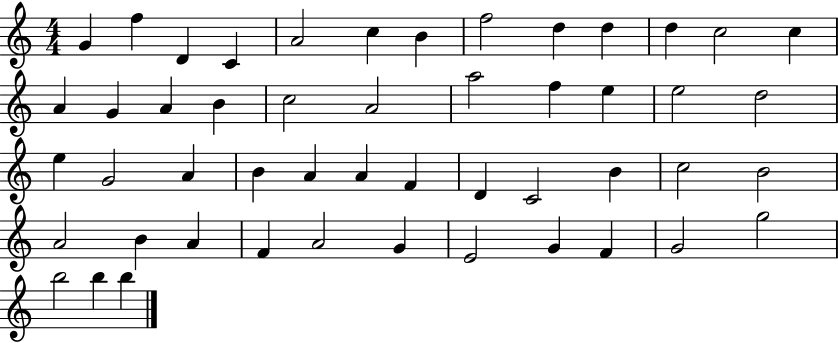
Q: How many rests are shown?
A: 0